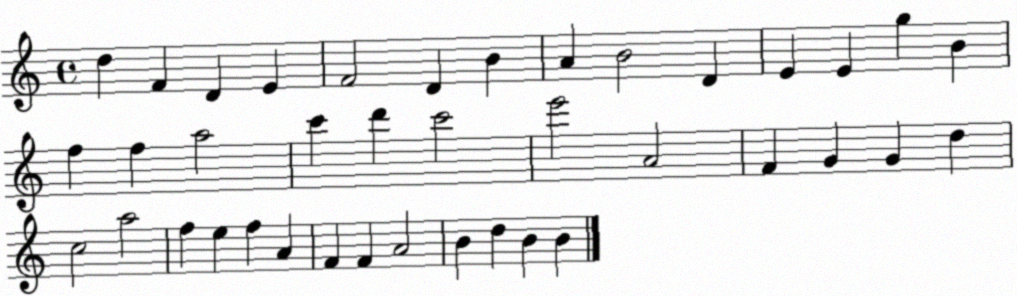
X:1
T:
M:C
L:1/8
K:C
d2 F2 D2 E2 | F4 D2 B2 | A2 B4 D2 | E2 E2 g2 B2 |
f2 f2 a4 | c'2 d'2 c'4 | e'4 A4 | F2 G2 G2 d2 |
c4 a4 | f2 e2 f2 A2 | F2 F2 A4 | B2 d2 B2 B2 |]